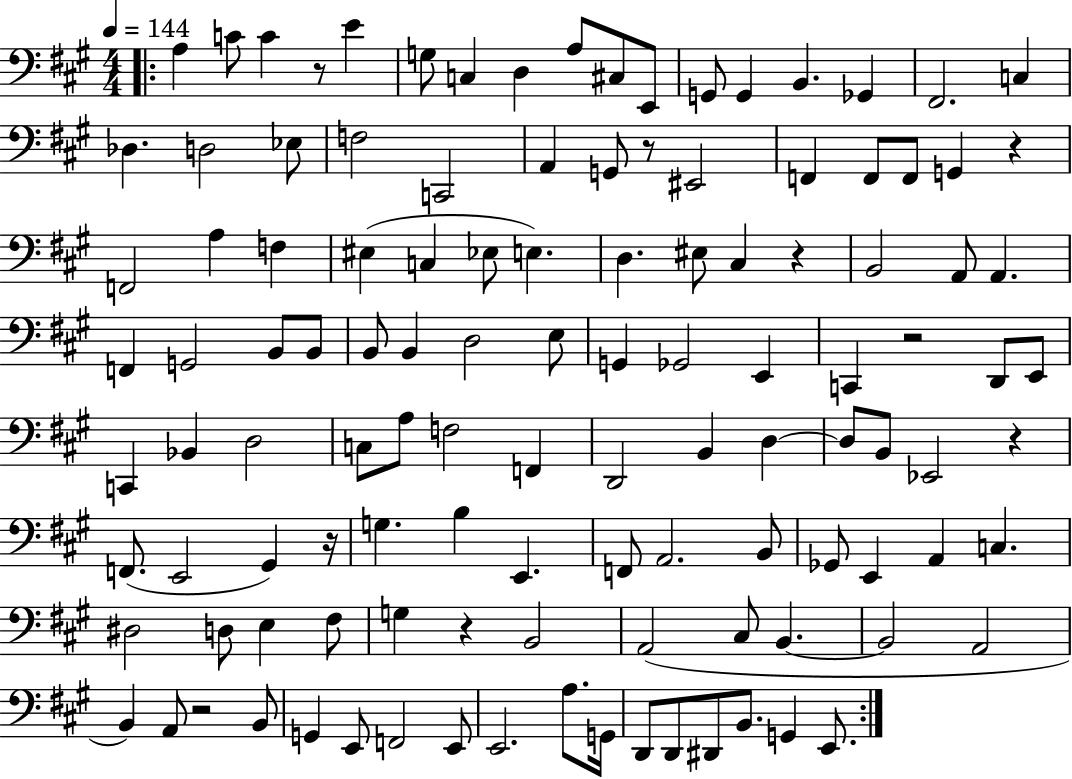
A3/q C4/e C4/q R/e E4/q G3/e C3/q D3/q A3/e C#3/e E2/e G2/e G2/q B2/q. Gb2/q F#2/h. C3/q Db3/q. D3/h Eb3/e F3/h C2/h A2/q G2/e R/e E#2/h F2/q F2/e F2/e G2/q R/q F2/h A3/q F3/q E#3/q C3/q Eb3/e E3/q. D3/q. E#3/e C#3/q R/q B2/h A2/e A2/q. F2/q G2/h B2/e B2/e B2/e B2/q D3/h E3/e G2/q Gb2/h E2/q C2/q R/h D2/e E2/e C2/q Bb2/q D3/h C3/e A3/e F3/h F2/q D2/h B2/q D3/q D3/e B2/e Eb2/h R/q F2/e. E2/h G#2/q R/s G3/q. B3/q E2/q. F2/e A2/h. B2/e Gb2/e E2/q A2/q C3/q. D#3/h D3/e E3/q F#3/e G3/q R/q B2/h A2/h C#3/e B2/q. B2/h A2/h B2/q A2/e R/h B2/e G2/q E2/e F2/h E2/e E2/h. A3/e. G2/s D2/e D2/e D#2/e B2/e. G2/q E2/e.